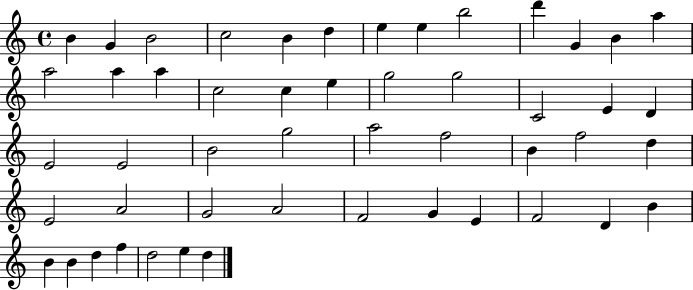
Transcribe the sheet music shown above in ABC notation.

X:1
T:
M:C
L:1/8
K:C
B2 G2 B4 | c4 B2 d2 | e2 e2 b4 | d'2 G2 B2 a2 |
a4 a2 a2 | c4 c2 e2 | g4 g4 | C4 E2 D2 |
E4 E4 | B4 g4 | a4 f4 | B2 f4 d2 |
E4 A4 | G4 A4 | F4 G2 E2 | F4 D2 B2 |
B2 B2 d2 f2 | d4 e2 d2 |]